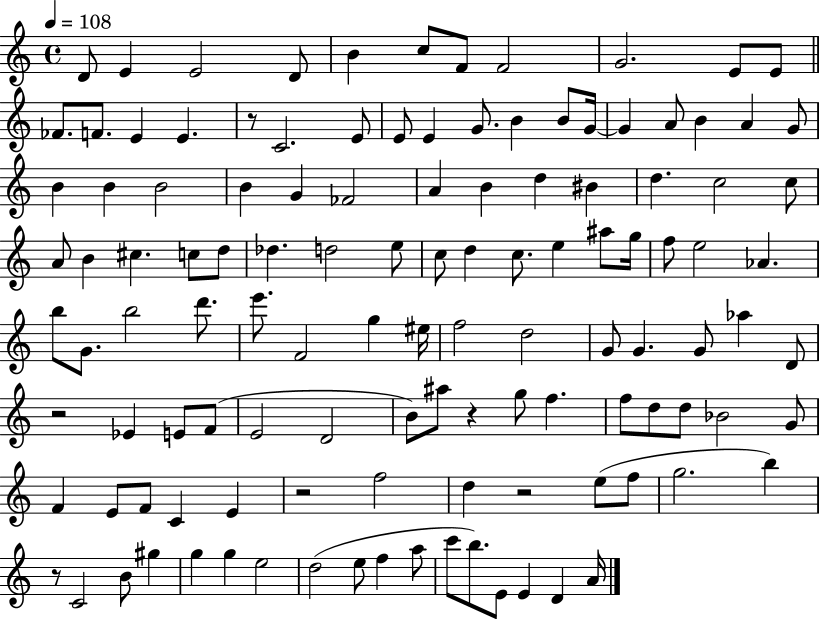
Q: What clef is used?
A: treble